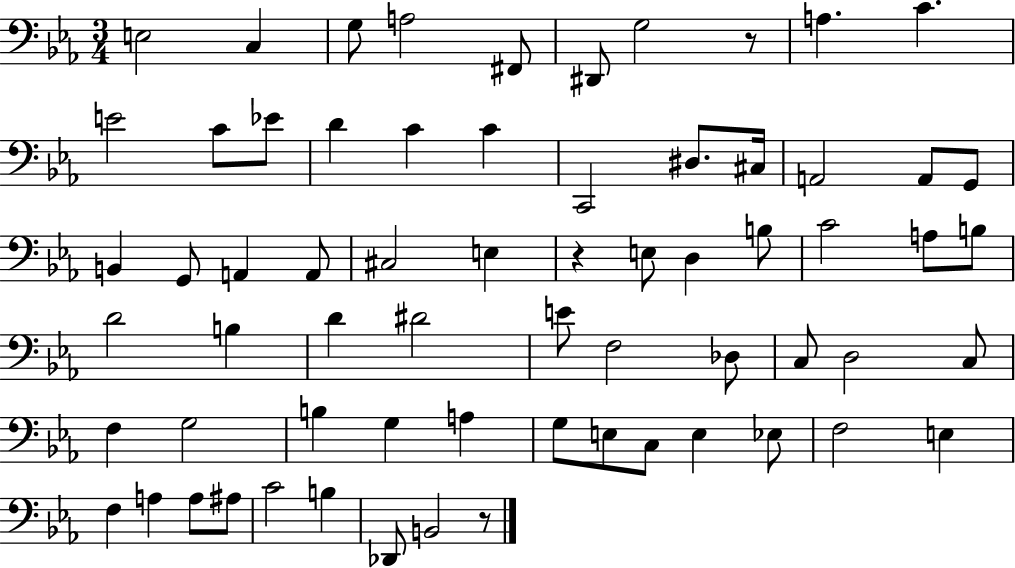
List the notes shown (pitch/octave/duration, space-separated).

E3/h C3/q G3/e A3/h F#2/e D#2/e G3/h R/e A3/q. C4/q. E4/h C4/e Eb4/e D4/q C4/q C4/q C2/h D#3/e. C#3/s A2/h A2/e G2/e B2/q G2/e A2/q A2/e C#3/h E3/q R/q E3/e D3/q B3/e C4/h A3/e B3/e D4/h B3/q D4/q D#4/h E4/e F3/h Db3/e C3/e D3/h C3/e F3/q G3/h B3/q G3/q A3/q G3/e E3/e C3/e E3/q Eb3/e F3/h E3/q F3/q A3/q A3/e A#3/e C4/h B3/q Db2/e B2/h R/e